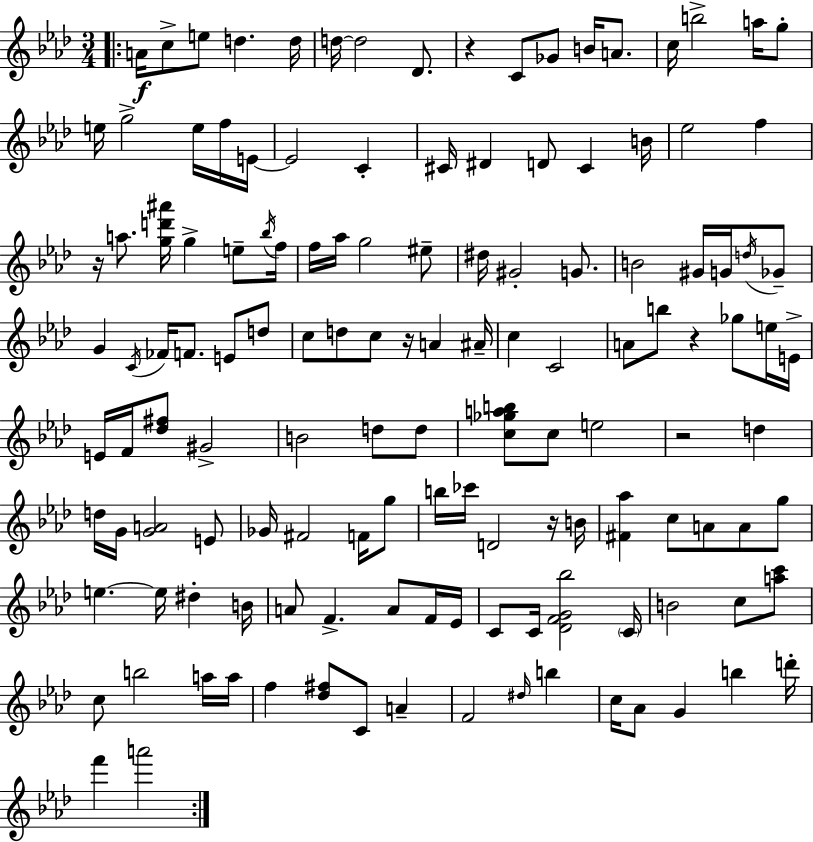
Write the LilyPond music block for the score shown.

{
  \clef treble
  \numericTimeSignature
  \time 3/4
  \key f \minor
  \repeat volta 2 { \bar ".|:" a'16\f c''8-> e''8 d''4. d''16 | d''16~ d''2 des'8. | r4 c'8 ges'8 b'16 a'8. | c''16 b''2-> a''16 g''8-. | \break e''16 g''2-> e''16 f''16 e'16~ | e'2 c'4-. | cis'16 dis'4 d'8 cis'4 b'16 | ees''2 f''4 | \break r16 a''8. <g'' d''' ais'''>16 g''4-> e''8-- \acciaccatura { bes''16 } f''16 | f''16 aes''16 g''2 eis''8-- | dis''16 gis'2-. g'8. | b'2 gis'16 g'16 \acciaccatura { d''16 } ges'8-- | \break g'4 \acciaccatura { c'16 } fes'16 f'8. e'8 d''8 | c''8 d''8 c''8 r16 a'4 ais'16-- | c''4 c'2 | a'8 b''8 r4 ges''8 e''16 e'16-> | \break e'16 f'16 <des'' fis''>8 gis'2-> | b'2 d''8 d''8 | <c'' ges'' a'' b''>8 c''8 e''2 | r2 d''4 | \break d''16 g'16 <g' a'>2 e'8 | ges'16 fis'2 f'16 g''8 | b''16 ces'''16 d'2 r16 b'16 | <fis' aes''>4 c''8 a'8 a'8 g''8 | \break e''4.~ e''16 dis''4-. b'16 | a'8 f'4.-> a'8 f'16 ees'16 | c'8 c'16 <des' f' g' bes''>2 \parenthesize c'16 | b'2 c''8 <a'' c'''>8 | \break c''8 b''2 a''16 a''16 | f''4 <des'' fis''>8 c'8 a'4-- | f'2 \grace { dis''16 } b''4 | c''16 aes'8 g'4 b''4 d'''16-. | \break f'''4 a'''2 | }
}